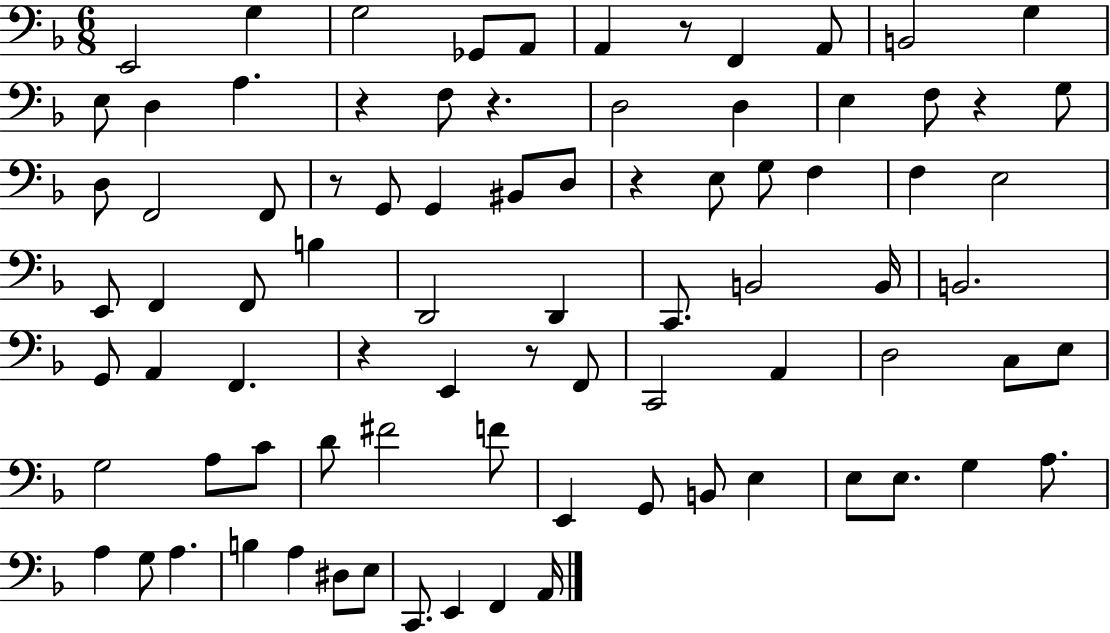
{
  \clef bass
  \numericTimeSignature
  \time 6/8
  \key f \major
  e,2 g4 | g2 ges,8 a,8 | a,4 r8 f,4 a,8 | b,2 g4 | \break e8 d4 a4. | r4 f8 r4. | d2 d4 | e4 f8 r4 g8 | \break d8 f,2 f,8 | r8 g,8 g,4 bis,8 d8 | r4 e8 g8 f4 | f4 e2 | \break e,8 f,4 f,8 b4 | d,2 d,4 | c,8. b,2 b,16 | b,2. | \break g,8 a,4 f,4. | r4 e,4 r8 f,8 | c,2 a,4 | d2 c8 e8 | \break g2 a8 c'8 | d'8 fis'2 f'8 | e,4 g,8 b,8 e4 | e8 e8. g4 a8. | \break a4 g8 a4. | b4 a4 dis8 e8 | c,8. e,4 f,4 a,16 | \bar "|."
}